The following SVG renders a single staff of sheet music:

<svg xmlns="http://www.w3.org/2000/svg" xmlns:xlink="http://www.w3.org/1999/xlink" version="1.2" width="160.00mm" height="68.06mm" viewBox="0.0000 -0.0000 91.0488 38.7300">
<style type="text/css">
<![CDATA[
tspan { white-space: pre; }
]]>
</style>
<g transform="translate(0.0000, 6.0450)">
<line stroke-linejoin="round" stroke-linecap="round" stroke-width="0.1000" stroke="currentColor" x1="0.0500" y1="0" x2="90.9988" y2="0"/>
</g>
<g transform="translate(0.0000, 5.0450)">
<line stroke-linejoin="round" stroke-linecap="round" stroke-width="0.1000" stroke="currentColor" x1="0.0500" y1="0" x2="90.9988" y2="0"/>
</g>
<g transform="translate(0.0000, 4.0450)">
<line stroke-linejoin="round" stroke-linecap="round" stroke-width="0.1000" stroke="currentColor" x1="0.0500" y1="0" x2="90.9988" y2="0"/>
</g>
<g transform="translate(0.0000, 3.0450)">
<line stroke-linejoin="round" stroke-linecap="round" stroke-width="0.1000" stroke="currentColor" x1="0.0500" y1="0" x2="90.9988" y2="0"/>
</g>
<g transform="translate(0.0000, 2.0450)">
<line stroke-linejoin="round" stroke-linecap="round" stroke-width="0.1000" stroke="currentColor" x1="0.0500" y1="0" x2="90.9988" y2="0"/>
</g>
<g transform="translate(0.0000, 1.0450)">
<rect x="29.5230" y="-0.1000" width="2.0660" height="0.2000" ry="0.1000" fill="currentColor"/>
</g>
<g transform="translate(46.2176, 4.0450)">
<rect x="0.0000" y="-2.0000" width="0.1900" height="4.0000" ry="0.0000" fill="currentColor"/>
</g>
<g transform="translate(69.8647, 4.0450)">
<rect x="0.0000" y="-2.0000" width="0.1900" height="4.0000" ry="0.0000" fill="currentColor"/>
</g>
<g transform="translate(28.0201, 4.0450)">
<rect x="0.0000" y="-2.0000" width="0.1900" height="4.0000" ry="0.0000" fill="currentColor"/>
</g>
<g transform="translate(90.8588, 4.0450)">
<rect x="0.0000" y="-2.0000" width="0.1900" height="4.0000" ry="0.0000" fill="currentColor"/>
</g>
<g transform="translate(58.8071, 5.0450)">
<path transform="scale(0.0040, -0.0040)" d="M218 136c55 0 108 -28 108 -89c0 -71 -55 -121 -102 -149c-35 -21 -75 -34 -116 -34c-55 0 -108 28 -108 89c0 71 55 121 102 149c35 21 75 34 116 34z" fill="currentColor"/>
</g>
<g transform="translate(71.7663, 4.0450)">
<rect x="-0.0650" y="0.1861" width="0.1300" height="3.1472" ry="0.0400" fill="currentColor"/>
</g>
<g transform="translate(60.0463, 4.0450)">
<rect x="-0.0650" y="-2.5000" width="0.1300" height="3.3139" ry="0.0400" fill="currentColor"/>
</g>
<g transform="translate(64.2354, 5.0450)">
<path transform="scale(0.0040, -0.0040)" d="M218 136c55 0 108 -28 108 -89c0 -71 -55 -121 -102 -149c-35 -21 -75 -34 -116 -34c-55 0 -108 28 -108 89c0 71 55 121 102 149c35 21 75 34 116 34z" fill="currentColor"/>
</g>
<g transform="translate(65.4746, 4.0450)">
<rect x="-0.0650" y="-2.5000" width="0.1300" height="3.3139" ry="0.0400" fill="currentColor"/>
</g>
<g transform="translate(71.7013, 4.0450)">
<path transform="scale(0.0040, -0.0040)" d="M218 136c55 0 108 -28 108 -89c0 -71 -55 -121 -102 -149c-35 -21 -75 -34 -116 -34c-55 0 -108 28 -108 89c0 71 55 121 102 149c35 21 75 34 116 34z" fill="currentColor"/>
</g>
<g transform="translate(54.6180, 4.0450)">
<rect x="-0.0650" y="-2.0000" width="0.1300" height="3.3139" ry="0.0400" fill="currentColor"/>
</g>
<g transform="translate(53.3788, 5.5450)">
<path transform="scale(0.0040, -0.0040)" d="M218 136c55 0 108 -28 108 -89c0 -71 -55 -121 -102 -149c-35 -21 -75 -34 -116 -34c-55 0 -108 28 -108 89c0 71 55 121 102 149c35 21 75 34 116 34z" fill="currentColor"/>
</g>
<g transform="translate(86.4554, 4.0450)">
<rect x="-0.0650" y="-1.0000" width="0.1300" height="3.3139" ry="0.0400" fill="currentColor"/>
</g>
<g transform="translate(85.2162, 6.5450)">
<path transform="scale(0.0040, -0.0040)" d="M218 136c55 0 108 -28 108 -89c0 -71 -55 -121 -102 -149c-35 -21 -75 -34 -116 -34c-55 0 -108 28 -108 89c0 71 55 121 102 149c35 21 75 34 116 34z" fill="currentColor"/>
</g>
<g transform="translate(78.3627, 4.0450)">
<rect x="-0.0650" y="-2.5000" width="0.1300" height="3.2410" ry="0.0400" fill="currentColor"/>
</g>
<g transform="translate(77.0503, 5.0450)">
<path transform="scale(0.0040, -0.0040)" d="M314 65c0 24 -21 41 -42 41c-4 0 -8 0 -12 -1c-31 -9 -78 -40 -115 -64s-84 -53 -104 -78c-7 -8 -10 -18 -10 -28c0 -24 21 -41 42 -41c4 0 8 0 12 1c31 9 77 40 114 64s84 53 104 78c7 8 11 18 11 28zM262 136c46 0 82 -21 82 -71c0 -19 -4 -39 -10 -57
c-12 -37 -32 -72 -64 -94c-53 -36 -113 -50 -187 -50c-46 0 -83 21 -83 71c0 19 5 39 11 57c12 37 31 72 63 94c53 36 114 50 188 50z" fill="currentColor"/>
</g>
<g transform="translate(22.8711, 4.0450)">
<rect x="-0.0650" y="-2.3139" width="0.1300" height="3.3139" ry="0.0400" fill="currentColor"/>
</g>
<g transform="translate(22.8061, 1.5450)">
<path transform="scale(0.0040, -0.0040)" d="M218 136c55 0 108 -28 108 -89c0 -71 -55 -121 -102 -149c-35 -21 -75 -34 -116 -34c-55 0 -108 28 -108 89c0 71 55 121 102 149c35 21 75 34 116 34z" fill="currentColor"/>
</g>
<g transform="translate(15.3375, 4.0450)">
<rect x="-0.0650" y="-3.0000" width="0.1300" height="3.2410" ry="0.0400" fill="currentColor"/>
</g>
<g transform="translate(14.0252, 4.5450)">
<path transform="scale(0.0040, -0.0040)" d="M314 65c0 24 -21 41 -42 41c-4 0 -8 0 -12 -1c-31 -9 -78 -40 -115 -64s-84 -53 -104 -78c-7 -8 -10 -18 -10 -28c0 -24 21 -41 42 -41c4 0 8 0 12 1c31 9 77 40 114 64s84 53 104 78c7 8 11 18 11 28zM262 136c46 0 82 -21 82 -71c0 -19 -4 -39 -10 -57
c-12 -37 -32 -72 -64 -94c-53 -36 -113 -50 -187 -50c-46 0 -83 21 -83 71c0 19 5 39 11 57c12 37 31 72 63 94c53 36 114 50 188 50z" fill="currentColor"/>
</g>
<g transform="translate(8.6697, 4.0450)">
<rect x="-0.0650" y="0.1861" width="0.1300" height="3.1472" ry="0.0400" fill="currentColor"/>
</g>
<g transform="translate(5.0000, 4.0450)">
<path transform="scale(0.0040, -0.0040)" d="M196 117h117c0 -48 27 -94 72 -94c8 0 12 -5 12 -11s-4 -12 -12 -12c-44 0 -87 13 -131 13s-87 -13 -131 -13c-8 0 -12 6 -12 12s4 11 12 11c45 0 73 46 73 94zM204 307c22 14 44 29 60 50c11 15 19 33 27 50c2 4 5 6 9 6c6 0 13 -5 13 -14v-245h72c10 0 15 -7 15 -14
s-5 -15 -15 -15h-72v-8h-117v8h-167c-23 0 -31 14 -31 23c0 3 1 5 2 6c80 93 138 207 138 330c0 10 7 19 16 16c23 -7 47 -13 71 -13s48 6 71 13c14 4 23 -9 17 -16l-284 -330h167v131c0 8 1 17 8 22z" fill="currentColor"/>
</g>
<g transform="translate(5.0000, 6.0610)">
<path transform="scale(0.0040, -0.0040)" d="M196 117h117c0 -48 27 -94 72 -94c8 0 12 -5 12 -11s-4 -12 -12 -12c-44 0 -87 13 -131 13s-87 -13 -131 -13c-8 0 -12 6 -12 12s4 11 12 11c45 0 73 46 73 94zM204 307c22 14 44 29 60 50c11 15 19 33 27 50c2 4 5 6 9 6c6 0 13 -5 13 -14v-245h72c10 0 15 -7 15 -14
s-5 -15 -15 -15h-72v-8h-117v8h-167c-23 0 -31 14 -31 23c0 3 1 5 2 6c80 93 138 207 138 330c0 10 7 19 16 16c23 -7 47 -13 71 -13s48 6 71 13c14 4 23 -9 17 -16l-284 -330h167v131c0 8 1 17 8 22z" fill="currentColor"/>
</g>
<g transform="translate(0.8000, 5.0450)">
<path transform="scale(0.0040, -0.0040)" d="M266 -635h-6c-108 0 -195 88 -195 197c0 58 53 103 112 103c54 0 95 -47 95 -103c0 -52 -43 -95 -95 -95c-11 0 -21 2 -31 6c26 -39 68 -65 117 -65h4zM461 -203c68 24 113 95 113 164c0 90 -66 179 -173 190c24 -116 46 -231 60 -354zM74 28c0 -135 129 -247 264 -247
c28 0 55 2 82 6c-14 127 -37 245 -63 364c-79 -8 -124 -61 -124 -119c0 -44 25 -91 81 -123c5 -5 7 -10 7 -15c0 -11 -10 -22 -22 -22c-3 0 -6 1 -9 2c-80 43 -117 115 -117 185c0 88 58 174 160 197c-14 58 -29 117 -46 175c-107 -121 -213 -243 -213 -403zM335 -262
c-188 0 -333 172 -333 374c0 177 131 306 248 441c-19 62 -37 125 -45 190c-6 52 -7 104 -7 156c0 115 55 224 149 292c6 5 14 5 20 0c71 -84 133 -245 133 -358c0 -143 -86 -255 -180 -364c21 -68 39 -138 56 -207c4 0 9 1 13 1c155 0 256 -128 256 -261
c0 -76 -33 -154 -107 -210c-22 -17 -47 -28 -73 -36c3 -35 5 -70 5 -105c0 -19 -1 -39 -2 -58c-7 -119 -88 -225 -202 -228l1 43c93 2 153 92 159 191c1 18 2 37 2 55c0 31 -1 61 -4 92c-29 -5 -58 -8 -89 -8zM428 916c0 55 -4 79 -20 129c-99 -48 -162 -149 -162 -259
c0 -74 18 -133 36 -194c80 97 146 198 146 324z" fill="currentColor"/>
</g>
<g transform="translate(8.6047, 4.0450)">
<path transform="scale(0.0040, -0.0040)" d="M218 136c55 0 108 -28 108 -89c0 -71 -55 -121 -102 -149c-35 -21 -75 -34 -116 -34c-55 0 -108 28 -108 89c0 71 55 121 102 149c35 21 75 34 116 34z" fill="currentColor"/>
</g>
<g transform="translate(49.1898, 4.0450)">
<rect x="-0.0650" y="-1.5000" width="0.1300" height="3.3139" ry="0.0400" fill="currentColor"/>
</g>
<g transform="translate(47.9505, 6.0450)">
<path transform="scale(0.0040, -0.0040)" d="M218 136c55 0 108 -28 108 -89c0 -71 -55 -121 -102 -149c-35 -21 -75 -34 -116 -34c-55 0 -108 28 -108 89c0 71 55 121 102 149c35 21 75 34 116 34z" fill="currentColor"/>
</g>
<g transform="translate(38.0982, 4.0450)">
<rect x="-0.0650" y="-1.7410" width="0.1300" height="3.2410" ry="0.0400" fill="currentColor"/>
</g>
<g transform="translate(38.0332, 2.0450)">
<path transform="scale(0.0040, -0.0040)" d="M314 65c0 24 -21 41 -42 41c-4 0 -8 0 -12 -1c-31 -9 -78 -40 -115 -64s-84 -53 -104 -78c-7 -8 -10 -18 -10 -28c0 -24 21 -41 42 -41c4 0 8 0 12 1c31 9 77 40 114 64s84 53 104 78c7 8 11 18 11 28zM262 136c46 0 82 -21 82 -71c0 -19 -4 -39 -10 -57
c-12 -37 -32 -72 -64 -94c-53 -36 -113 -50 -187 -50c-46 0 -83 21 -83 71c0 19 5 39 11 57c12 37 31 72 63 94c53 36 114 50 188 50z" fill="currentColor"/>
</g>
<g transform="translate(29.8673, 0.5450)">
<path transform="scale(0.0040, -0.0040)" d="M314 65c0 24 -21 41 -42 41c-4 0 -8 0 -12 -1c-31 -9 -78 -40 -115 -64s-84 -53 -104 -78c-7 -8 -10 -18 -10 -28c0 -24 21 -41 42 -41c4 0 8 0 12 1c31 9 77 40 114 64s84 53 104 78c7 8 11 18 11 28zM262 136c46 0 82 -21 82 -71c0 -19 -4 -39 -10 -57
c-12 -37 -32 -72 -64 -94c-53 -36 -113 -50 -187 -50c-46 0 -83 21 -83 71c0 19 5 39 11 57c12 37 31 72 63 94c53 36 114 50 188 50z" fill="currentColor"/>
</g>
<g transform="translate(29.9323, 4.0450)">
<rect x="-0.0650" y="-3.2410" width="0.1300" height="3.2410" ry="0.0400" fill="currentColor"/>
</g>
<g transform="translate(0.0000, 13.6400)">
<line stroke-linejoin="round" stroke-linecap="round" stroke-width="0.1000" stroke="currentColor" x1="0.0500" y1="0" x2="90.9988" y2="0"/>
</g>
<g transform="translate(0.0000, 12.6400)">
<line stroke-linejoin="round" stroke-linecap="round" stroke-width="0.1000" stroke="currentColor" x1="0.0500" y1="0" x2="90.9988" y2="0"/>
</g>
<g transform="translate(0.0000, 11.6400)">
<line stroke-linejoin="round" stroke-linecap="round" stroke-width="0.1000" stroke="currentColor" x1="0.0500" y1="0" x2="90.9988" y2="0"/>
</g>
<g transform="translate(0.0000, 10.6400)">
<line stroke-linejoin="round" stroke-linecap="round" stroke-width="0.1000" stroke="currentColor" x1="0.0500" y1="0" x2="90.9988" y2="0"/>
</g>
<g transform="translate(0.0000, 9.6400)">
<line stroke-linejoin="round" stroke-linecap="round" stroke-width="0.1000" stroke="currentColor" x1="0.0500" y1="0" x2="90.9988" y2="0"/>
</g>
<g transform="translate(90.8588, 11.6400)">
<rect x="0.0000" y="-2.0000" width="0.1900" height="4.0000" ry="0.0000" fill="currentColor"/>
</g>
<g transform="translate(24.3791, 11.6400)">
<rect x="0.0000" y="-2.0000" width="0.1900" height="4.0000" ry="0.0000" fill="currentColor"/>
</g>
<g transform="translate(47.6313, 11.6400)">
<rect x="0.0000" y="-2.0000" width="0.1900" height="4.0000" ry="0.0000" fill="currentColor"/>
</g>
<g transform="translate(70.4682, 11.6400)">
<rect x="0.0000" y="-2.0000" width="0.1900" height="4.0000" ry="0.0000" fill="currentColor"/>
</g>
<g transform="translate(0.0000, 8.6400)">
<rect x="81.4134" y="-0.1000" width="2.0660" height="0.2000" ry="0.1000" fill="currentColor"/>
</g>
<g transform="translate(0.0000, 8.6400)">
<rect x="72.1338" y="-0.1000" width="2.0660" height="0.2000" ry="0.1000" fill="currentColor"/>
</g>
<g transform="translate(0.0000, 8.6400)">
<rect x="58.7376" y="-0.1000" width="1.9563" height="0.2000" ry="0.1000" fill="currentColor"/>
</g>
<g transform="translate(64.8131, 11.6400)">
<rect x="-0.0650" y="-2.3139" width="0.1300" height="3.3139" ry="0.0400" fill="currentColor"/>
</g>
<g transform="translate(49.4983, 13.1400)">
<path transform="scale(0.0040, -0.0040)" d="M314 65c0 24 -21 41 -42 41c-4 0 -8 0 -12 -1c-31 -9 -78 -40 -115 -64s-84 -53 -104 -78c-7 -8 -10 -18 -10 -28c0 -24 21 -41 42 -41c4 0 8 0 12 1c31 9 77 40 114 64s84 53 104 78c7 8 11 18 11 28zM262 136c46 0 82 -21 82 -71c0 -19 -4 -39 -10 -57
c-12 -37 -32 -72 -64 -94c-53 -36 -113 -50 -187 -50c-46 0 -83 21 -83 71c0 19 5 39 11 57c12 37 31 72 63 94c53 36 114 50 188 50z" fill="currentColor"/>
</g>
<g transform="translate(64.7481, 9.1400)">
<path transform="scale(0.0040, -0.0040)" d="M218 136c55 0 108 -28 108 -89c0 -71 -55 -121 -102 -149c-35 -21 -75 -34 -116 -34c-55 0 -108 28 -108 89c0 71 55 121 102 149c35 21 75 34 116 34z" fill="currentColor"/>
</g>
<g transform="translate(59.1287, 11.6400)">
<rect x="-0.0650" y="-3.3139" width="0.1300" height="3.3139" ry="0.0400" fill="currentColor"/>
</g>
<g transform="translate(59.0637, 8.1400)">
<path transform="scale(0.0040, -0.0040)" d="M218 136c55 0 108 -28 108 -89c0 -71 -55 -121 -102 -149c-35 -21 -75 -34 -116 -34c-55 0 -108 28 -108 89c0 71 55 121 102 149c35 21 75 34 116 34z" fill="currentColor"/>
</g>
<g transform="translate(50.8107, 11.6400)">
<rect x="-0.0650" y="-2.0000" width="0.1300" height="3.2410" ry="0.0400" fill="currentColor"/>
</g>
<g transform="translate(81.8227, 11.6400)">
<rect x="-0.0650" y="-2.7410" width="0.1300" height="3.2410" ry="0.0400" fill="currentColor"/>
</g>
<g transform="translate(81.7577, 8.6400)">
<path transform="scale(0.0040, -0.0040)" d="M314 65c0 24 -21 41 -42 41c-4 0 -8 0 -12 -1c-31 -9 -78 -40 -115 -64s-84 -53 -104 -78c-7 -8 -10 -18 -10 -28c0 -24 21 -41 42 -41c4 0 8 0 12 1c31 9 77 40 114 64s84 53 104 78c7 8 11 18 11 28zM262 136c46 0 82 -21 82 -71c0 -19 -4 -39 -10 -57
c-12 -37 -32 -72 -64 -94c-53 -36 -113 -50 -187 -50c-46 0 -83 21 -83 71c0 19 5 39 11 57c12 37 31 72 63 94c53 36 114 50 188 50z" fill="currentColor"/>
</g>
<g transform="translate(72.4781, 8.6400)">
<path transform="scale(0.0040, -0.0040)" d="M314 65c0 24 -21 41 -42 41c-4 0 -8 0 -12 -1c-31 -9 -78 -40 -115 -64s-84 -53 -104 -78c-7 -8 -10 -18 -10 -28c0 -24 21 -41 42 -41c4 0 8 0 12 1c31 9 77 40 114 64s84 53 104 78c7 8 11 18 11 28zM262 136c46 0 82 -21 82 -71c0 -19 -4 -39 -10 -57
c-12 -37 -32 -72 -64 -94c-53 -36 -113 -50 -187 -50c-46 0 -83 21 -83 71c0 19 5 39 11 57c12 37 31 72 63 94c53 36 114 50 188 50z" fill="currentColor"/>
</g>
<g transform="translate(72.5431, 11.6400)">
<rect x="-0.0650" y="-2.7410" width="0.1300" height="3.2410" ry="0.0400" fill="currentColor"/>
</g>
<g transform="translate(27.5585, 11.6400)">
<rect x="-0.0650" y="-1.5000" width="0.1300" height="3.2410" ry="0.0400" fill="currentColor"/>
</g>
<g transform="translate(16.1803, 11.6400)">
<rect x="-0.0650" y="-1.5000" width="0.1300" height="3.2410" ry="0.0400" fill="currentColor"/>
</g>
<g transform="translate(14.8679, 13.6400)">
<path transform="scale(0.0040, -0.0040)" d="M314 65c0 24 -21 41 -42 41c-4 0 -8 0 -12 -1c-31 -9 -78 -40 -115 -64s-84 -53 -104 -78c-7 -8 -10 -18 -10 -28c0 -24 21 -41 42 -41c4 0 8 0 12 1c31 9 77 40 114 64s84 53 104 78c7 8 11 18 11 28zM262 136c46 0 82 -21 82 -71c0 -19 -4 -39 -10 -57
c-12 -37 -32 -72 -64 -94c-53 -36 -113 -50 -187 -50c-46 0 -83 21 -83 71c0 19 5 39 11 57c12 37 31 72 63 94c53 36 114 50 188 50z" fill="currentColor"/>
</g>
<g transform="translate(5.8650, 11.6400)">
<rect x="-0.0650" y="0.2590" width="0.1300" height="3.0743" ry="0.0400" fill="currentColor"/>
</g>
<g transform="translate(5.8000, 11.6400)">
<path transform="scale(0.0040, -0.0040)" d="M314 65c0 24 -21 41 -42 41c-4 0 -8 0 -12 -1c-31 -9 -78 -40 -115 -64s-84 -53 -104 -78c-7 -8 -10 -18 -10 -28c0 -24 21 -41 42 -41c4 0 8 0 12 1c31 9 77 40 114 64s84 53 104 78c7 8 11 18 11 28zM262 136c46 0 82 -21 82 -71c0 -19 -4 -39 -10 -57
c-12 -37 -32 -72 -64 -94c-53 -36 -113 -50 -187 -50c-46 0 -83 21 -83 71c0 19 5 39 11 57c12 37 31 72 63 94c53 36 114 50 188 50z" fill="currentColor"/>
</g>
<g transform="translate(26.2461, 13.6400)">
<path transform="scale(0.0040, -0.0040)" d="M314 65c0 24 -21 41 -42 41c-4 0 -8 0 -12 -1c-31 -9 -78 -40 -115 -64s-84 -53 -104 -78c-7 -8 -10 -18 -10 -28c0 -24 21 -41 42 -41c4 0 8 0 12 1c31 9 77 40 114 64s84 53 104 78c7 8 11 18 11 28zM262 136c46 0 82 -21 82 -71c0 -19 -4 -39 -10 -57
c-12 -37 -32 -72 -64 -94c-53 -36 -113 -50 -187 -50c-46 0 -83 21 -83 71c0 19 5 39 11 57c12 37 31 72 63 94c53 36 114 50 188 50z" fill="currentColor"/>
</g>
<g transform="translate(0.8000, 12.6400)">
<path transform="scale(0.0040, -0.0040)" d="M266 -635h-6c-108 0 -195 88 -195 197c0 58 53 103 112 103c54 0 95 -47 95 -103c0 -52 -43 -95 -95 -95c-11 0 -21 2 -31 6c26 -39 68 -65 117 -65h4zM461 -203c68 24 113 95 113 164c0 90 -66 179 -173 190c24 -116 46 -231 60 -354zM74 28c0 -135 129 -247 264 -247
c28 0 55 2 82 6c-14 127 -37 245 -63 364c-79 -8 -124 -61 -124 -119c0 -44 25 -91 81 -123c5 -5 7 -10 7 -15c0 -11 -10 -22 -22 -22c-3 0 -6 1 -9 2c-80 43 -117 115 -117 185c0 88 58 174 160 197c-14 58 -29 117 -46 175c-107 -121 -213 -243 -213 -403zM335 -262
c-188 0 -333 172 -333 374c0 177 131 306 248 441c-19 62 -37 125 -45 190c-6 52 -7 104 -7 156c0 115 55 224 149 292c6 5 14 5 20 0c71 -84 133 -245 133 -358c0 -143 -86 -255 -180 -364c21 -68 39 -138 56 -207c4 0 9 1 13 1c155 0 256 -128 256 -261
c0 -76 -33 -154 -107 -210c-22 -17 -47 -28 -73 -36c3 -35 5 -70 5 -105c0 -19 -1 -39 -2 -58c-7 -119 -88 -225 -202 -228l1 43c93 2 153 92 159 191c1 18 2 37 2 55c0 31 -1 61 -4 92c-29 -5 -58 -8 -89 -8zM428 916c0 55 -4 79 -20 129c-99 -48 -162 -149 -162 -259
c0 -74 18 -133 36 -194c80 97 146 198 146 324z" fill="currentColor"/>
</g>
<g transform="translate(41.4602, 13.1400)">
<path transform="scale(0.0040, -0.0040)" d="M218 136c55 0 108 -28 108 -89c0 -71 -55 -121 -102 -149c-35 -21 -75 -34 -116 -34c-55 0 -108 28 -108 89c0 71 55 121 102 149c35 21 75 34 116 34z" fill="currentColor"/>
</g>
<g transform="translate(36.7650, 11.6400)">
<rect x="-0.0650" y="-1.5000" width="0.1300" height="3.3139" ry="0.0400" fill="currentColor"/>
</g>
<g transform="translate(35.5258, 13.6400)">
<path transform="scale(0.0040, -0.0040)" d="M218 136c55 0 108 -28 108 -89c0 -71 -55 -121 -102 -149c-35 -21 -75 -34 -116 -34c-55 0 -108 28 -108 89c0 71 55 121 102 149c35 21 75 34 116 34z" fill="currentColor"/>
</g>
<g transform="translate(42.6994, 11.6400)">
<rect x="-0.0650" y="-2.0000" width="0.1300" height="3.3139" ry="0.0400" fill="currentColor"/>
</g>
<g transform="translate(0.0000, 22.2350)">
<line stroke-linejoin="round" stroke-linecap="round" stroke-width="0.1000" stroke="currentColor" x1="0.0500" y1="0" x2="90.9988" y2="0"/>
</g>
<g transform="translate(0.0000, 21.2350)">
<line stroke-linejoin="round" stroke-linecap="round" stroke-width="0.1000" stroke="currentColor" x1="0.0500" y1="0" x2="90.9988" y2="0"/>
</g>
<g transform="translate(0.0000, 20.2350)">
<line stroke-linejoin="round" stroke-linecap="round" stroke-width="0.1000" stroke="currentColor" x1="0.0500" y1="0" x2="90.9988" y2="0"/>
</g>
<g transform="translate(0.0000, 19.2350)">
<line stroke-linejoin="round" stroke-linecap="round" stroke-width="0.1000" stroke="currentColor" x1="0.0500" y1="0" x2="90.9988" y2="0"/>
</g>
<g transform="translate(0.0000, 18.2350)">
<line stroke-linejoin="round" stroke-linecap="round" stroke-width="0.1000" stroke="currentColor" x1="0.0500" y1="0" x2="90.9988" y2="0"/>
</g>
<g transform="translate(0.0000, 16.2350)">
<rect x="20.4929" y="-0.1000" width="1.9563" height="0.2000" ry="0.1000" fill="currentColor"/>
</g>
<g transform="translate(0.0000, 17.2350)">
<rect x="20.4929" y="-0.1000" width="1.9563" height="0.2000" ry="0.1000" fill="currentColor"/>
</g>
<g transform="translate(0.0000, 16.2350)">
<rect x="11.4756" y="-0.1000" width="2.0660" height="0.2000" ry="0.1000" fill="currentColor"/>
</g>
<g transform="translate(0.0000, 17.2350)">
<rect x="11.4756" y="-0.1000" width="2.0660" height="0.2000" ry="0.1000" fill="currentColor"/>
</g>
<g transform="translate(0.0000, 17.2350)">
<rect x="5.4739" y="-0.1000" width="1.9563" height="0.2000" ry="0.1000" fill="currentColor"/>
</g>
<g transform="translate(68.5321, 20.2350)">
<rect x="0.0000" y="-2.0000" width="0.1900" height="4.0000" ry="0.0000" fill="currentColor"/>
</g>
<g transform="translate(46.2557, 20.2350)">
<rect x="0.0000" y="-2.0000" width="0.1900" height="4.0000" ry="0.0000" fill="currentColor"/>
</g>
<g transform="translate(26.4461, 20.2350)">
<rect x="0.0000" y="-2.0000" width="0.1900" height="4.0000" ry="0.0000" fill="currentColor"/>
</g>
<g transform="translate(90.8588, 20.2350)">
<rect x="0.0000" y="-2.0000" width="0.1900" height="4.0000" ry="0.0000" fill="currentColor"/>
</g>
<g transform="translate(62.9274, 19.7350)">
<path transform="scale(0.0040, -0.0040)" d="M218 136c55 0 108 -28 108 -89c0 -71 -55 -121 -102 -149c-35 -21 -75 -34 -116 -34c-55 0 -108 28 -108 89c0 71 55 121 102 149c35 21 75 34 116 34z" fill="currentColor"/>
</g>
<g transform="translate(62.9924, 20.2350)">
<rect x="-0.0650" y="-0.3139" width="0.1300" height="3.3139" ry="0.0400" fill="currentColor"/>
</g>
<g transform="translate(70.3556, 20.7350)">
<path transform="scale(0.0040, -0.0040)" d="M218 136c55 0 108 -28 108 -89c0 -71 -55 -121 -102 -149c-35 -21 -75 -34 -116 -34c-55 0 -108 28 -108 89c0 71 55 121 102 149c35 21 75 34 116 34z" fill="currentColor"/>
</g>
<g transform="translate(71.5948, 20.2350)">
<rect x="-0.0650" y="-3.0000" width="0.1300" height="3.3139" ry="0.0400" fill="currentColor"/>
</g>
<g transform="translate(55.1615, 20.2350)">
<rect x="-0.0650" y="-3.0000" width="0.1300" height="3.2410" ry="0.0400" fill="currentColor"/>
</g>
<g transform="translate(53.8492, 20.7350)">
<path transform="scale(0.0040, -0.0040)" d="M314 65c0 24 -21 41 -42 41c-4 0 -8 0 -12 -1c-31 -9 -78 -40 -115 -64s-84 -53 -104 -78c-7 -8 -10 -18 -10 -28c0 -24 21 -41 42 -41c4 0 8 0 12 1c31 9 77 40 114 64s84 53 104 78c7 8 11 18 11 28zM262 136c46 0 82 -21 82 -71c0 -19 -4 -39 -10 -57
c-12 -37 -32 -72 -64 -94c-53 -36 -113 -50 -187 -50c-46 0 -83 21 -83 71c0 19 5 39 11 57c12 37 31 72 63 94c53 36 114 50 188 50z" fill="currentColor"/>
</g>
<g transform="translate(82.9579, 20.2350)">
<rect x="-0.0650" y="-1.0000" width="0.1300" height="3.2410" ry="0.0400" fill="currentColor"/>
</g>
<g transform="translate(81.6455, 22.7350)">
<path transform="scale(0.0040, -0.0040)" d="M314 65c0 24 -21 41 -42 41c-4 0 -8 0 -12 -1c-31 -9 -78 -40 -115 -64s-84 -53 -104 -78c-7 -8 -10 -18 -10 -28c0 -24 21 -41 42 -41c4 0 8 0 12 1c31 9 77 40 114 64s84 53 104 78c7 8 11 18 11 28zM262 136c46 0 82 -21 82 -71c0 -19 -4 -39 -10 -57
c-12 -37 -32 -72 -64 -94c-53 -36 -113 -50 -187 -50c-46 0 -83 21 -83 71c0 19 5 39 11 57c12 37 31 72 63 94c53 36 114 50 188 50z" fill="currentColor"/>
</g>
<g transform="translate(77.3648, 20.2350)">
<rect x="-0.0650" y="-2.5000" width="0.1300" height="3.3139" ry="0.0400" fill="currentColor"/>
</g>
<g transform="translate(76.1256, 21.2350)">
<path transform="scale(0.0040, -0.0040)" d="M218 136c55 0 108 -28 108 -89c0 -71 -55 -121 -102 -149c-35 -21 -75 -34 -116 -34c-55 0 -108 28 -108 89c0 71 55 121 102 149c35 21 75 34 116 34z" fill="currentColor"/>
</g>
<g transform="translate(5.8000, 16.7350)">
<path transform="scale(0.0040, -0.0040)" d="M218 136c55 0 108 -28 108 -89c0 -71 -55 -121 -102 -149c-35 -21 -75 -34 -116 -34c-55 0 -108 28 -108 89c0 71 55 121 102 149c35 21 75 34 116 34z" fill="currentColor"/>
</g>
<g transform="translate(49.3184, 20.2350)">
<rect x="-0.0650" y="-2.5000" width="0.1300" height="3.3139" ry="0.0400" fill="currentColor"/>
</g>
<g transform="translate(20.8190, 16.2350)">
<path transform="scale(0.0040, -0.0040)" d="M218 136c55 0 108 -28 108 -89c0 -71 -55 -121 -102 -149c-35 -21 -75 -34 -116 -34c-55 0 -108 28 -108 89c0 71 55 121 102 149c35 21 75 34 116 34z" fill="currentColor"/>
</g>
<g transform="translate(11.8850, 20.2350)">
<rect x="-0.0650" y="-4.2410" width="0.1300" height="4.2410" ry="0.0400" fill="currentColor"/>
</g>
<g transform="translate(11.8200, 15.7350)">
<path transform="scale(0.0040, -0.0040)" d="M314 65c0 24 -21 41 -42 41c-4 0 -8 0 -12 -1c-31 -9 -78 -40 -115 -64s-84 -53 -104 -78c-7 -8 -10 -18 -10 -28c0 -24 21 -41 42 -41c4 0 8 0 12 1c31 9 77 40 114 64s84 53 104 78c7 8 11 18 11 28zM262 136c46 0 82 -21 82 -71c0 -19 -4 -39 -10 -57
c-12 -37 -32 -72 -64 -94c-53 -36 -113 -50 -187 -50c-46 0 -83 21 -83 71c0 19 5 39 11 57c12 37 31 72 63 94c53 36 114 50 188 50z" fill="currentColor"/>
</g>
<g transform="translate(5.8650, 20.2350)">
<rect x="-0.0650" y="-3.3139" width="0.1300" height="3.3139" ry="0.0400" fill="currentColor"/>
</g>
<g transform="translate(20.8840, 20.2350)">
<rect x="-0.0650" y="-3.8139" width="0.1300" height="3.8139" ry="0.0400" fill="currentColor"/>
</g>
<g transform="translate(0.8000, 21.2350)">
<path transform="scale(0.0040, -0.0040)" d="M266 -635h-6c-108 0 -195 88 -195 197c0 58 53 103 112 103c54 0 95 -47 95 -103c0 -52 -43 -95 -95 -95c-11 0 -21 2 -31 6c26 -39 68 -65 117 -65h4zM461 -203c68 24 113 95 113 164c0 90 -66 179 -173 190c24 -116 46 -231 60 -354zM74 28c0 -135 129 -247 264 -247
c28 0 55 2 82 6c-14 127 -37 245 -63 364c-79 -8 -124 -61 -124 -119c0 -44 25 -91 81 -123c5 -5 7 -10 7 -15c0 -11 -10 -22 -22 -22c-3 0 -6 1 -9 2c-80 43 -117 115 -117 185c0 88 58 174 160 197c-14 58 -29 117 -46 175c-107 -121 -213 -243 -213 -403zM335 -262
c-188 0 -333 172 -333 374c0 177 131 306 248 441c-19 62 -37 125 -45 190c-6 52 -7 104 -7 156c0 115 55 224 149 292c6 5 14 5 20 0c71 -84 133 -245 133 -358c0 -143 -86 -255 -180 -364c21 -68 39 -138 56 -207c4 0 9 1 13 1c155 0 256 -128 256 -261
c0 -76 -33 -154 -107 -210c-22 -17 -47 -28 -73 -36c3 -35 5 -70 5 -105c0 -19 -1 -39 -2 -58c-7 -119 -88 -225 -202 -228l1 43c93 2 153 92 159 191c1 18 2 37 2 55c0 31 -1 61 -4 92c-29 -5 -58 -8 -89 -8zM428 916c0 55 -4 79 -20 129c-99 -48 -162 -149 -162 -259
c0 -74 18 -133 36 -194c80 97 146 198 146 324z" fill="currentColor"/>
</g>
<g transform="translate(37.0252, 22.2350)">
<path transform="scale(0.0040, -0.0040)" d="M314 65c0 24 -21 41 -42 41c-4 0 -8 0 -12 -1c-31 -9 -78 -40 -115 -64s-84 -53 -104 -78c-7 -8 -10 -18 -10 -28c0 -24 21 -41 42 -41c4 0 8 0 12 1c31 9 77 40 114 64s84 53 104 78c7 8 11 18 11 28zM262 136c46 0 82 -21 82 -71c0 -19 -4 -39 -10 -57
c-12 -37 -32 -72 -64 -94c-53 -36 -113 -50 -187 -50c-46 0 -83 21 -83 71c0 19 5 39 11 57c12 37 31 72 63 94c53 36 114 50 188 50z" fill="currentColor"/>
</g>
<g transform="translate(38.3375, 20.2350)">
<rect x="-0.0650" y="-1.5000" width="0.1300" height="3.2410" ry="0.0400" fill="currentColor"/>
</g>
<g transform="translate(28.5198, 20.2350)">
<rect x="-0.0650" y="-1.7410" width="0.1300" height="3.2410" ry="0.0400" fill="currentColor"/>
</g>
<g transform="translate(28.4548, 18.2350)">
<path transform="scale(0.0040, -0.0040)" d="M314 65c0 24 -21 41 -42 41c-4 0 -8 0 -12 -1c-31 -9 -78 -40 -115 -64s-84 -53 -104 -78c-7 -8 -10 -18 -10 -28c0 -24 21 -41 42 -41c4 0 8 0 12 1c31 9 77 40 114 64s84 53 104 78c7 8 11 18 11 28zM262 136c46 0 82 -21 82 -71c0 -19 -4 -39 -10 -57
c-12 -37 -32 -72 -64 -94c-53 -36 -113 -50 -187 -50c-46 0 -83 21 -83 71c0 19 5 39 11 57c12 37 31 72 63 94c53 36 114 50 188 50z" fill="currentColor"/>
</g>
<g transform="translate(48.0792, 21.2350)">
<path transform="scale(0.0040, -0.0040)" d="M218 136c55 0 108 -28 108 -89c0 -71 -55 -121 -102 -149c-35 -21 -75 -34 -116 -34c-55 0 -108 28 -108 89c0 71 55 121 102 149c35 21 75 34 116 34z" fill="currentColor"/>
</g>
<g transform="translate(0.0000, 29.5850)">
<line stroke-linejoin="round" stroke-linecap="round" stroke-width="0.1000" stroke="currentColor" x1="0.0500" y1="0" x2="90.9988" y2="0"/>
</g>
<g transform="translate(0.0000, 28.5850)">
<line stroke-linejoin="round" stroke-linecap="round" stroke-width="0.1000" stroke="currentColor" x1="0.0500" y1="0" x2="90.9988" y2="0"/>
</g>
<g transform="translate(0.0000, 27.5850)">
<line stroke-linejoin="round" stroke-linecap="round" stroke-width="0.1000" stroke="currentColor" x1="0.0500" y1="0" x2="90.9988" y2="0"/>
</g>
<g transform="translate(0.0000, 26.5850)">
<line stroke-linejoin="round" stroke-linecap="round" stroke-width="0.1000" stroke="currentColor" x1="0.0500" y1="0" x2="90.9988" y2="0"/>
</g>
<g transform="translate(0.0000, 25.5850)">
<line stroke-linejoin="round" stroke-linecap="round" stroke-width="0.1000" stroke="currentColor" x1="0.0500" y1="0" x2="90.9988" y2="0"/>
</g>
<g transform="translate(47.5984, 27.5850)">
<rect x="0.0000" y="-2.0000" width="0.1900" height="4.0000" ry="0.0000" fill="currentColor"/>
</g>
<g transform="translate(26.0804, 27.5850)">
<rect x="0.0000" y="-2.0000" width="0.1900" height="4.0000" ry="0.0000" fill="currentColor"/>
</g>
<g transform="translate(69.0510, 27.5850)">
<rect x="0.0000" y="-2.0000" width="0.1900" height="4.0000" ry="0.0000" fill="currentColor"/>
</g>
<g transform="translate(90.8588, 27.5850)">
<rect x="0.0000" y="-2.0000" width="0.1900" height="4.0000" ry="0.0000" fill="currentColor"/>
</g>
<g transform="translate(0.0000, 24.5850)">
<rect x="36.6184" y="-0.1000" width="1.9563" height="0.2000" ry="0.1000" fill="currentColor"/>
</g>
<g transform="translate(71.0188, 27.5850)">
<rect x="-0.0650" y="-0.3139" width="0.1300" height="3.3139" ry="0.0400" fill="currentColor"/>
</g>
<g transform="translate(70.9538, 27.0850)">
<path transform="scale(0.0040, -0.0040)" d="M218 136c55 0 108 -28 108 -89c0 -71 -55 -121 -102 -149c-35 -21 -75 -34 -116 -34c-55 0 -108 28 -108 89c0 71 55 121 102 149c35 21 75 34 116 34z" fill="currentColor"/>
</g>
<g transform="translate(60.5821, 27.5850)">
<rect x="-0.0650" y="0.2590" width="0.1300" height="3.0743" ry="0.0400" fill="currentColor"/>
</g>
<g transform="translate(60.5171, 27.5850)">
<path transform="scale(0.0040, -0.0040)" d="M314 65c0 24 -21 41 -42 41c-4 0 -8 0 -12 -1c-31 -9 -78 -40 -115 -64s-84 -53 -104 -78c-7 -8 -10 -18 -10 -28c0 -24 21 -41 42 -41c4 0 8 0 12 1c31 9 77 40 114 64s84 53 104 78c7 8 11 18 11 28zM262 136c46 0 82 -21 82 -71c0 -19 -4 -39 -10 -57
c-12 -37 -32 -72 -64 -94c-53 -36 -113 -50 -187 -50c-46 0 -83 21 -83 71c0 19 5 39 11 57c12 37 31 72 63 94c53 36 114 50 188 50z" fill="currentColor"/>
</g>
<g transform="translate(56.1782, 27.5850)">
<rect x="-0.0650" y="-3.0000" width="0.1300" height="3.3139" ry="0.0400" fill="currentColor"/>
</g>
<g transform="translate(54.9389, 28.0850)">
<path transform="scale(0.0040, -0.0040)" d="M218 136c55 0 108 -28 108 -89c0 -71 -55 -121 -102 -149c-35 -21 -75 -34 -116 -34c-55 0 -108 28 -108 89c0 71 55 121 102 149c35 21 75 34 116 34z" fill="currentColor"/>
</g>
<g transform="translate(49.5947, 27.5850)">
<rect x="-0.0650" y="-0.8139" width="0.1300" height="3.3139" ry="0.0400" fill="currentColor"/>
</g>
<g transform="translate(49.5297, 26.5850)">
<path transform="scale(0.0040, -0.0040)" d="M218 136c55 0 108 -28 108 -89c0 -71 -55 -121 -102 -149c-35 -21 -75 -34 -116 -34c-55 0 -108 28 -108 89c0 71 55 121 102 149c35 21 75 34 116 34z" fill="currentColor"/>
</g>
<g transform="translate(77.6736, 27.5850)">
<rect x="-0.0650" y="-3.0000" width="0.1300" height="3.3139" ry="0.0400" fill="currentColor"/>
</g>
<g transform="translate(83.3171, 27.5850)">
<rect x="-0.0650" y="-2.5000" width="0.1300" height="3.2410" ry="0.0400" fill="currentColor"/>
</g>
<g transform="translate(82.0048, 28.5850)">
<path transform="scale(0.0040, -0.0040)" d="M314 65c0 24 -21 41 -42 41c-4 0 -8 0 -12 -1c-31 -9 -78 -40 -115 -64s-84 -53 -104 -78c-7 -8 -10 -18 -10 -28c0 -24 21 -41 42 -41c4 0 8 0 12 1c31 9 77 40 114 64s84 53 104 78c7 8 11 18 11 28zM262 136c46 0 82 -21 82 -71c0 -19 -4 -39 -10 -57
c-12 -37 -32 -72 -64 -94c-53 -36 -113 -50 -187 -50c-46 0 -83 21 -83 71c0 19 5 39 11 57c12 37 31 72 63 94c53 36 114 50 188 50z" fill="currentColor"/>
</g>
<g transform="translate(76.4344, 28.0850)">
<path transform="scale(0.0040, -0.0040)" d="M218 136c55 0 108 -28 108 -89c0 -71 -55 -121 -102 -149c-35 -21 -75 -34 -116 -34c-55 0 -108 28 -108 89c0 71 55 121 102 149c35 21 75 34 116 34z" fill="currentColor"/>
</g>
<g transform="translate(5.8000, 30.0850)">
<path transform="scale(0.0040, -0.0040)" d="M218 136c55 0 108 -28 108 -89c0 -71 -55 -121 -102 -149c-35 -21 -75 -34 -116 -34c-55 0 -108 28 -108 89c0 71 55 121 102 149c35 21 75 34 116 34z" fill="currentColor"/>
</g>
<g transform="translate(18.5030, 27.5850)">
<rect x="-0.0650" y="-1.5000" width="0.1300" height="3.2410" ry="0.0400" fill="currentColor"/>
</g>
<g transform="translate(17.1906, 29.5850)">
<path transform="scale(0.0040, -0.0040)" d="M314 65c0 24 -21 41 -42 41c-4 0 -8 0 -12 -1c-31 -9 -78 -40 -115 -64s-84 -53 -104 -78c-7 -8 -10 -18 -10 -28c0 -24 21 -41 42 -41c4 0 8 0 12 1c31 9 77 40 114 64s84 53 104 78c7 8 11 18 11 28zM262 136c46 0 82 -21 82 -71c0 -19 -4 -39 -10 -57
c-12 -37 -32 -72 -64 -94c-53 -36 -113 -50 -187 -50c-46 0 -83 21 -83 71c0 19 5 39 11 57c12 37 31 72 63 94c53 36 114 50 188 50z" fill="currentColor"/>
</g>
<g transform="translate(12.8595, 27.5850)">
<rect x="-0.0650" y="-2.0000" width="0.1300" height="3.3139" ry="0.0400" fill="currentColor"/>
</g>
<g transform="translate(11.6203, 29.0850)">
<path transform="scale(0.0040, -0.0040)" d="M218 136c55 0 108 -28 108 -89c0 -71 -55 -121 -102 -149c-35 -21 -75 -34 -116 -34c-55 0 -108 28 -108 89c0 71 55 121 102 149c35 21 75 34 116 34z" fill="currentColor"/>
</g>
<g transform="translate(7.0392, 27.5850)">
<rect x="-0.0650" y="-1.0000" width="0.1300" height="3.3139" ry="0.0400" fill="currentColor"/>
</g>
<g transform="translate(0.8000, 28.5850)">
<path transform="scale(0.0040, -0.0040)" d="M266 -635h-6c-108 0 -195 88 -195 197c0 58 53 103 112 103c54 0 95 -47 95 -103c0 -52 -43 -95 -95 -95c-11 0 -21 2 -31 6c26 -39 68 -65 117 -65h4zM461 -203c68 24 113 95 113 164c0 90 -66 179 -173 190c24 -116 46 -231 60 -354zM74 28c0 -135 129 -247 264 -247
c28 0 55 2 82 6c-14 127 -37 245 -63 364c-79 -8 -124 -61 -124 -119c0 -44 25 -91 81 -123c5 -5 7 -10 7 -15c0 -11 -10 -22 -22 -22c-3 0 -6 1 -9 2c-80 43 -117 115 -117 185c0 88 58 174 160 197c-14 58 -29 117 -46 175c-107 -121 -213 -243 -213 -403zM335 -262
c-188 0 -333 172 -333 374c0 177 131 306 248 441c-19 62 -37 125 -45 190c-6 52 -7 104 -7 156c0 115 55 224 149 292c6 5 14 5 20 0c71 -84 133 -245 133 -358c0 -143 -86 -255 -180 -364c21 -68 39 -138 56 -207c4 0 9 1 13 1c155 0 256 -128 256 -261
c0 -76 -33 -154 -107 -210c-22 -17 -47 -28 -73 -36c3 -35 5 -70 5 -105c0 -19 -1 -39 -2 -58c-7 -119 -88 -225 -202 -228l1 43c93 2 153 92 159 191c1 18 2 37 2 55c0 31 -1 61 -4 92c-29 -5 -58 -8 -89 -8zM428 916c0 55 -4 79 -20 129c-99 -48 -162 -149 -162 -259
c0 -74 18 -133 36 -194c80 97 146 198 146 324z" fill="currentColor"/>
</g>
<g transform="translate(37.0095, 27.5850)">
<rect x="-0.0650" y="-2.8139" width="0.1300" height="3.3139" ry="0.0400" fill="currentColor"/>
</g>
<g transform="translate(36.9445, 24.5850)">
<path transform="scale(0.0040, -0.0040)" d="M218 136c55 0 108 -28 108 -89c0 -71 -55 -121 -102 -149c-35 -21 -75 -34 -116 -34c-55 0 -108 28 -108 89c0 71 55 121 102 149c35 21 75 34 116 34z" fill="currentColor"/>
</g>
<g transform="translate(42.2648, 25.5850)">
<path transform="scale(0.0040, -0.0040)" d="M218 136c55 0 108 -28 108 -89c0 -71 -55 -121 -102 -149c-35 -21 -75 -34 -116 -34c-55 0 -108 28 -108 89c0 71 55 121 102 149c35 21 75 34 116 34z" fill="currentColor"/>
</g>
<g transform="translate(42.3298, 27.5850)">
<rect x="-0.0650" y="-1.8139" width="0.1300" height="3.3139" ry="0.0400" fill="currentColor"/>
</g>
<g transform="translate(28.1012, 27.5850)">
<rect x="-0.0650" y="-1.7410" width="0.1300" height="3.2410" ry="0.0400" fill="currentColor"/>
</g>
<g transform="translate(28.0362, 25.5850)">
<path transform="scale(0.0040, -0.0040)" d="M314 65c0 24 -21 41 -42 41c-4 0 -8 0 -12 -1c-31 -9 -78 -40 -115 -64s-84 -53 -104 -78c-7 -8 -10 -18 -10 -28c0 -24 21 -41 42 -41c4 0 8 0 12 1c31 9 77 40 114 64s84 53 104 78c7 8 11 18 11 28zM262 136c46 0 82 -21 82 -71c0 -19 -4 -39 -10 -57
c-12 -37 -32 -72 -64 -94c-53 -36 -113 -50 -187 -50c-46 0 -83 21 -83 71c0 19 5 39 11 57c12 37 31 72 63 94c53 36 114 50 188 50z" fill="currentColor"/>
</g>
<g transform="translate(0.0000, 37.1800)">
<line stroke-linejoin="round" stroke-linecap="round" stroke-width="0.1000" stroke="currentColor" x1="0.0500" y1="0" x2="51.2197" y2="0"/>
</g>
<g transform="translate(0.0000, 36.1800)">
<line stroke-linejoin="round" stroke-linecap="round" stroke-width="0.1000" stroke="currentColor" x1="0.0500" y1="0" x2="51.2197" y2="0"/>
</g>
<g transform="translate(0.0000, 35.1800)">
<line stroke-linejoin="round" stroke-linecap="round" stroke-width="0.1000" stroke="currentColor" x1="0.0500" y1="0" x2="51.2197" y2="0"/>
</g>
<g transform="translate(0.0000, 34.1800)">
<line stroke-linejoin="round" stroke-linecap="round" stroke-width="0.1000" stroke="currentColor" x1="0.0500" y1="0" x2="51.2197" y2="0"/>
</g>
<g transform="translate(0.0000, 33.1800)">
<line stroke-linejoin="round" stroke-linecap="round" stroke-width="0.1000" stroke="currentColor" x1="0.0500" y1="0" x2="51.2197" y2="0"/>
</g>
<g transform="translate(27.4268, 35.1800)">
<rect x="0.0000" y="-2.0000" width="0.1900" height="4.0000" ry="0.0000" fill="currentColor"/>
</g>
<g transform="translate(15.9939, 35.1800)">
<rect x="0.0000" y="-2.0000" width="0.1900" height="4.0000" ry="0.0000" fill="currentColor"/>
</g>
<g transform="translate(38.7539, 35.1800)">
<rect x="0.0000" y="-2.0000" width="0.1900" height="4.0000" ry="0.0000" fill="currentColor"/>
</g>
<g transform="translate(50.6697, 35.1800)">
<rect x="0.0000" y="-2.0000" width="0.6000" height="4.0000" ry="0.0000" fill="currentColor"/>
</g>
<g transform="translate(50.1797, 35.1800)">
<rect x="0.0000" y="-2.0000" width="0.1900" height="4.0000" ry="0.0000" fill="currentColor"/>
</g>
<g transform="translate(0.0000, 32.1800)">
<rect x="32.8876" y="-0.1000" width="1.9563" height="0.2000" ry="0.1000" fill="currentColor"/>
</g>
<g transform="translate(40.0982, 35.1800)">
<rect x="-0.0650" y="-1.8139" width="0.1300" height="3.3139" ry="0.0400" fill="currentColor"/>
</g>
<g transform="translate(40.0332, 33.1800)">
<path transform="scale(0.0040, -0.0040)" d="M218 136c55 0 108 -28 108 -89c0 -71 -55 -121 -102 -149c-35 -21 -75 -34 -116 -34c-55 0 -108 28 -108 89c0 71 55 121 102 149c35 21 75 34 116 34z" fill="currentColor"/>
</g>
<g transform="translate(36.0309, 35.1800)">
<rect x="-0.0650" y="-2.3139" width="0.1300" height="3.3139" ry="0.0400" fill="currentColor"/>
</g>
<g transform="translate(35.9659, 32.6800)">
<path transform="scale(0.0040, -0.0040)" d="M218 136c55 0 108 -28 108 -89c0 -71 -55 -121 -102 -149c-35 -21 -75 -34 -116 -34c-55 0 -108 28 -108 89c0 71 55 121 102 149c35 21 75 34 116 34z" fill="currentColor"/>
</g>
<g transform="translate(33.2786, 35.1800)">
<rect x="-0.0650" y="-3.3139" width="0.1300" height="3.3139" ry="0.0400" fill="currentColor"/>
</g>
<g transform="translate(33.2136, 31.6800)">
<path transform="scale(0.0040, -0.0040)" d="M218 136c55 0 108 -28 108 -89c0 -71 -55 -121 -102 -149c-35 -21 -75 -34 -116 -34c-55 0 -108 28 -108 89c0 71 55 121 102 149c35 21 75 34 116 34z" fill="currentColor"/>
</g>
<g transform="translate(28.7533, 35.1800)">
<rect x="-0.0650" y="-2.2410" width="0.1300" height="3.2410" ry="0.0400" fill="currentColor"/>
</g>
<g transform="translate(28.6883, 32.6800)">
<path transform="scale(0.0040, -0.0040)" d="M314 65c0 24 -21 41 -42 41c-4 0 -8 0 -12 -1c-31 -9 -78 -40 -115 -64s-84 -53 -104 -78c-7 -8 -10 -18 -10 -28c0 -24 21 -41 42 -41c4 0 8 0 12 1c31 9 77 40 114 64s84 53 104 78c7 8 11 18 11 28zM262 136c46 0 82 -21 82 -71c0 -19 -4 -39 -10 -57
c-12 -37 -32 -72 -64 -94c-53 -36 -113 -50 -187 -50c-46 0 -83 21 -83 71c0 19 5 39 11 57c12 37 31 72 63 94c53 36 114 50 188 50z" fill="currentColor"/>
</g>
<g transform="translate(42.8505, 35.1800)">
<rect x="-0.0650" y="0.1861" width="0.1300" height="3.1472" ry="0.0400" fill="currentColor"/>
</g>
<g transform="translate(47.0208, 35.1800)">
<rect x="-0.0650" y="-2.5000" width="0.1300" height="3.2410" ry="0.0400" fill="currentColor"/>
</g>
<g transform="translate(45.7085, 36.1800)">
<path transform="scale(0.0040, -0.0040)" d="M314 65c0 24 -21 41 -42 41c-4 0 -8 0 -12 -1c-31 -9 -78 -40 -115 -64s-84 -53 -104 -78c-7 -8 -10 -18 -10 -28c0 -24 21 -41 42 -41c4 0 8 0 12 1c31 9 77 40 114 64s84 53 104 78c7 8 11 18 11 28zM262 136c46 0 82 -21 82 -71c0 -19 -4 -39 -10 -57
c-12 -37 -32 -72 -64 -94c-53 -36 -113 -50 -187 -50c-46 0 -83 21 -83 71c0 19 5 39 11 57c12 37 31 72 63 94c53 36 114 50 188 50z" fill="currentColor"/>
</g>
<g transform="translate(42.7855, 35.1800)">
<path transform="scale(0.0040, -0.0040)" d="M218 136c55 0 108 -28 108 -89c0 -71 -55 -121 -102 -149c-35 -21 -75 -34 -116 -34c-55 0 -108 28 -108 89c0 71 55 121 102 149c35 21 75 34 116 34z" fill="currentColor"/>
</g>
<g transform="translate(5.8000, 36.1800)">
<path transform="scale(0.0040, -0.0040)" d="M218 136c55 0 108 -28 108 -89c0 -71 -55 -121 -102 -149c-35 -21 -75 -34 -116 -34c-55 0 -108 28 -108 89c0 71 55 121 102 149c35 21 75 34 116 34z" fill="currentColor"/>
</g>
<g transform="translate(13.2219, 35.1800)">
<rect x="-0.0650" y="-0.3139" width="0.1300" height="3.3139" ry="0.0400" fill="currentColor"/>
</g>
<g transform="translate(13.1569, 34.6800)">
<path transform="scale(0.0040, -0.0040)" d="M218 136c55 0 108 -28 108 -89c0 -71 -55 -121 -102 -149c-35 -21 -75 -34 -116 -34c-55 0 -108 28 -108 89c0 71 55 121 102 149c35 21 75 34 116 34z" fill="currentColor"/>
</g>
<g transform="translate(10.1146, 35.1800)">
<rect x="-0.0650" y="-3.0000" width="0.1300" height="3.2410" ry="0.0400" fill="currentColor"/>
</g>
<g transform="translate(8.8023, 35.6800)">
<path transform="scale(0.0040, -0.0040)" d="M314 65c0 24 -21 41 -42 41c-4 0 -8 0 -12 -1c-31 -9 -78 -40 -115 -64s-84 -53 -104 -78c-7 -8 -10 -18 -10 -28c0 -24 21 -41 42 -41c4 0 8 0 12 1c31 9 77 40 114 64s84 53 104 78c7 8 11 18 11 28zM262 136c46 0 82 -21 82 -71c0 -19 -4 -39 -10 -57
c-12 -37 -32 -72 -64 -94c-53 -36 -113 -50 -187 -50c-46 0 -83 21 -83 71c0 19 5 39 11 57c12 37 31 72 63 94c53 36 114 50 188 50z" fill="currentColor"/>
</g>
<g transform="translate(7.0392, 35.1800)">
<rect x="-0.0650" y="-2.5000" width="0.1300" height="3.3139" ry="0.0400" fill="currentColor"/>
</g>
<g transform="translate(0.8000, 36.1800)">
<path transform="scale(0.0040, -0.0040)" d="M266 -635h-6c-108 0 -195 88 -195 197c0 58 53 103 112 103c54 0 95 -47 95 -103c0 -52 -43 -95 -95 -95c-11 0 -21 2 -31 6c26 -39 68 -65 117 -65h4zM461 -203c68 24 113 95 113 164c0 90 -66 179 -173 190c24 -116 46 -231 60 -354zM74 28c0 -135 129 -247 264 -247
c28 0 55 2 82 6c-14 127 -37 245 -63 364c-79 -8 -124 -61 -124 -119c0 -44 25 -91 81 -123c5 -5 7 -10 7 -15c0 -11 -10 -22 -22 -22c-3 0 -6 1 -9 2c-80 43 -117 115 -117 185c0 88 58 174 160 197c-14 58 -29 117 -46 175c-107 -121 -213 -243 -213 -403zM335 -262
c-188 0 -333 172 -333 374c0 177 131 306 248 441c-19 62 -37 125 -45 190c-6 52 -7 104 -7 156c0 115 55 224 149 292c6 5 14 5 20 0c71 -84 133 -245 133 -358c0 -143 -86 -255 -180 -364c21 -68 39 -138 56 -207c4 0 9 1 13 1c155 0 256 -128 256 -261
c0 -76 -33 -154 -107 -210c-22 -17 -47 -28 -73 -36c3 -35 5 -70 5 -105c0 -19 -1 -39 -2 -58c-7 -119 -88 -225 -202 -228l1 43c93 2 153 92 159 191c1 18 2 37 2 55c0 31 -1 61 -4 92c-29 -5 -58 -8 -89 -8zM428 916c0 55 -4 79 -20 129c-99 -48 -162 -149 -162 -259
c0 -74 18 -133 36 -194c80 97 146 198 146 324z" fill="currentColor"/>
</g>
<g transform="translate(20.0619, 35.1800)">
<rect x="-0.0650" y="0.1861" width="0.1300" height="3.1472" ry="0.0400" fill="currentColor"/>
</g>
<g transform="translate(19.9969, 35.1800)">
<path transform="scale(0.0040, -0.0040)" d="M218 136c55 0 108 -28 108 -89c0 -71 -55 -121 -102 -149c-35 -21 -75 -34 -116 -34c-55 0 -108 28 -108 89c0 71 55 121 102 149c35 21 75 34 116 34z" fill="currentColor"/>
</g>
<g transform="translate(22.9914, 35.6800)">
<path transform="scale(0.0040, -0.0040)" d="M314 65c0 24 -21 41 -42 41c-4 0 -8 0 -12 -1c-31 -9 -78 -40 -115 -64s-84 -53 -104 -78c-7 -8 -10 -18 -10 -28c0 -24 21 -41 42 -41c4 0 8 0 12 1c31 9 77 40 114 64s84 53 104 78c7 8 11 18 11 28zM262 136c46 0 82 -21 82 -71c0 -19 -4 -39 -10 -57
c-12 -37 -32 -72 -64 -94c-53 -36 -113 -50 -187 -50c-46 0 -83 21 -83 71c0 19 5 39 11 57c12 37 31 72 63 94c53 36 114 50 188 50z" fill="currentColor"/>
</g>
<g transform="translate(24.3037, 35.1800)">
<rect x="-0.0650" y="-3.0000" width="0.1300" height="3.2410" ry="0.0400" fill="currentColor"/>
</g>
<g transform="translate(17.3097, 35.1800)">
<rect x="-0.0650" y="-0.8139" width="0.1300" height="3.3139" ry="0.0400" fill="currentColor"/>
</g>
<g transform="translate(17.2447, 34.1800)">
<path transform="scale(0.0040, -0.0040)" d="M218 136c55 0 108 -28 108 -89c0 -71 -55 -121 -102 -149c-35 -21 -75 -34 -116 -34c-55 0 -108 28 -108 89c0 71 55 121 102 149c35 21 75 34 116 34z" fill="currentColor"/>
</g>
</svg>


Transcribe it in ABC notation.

X:1
T:
M:4/4
L:1/8
K:C
B2 A4 g2 | b4 f4 | E2 F2 G2 G2 | B2 G4 D2 |
B4 E4 | E4 E2 F2 | F4 b2 g2 | a4 a4 |
b2 d'4 c'2 | f4 E4 | G2 A4 c2 | A2 G2 D4 |
D2 F2 E4 | f4 a2 f2 | d2 A2 B4 | c2 A2 G4 |
G2 A4 c2 | d2 B2 A4 | g4 b2 g2 | f2 B2 G4 |]